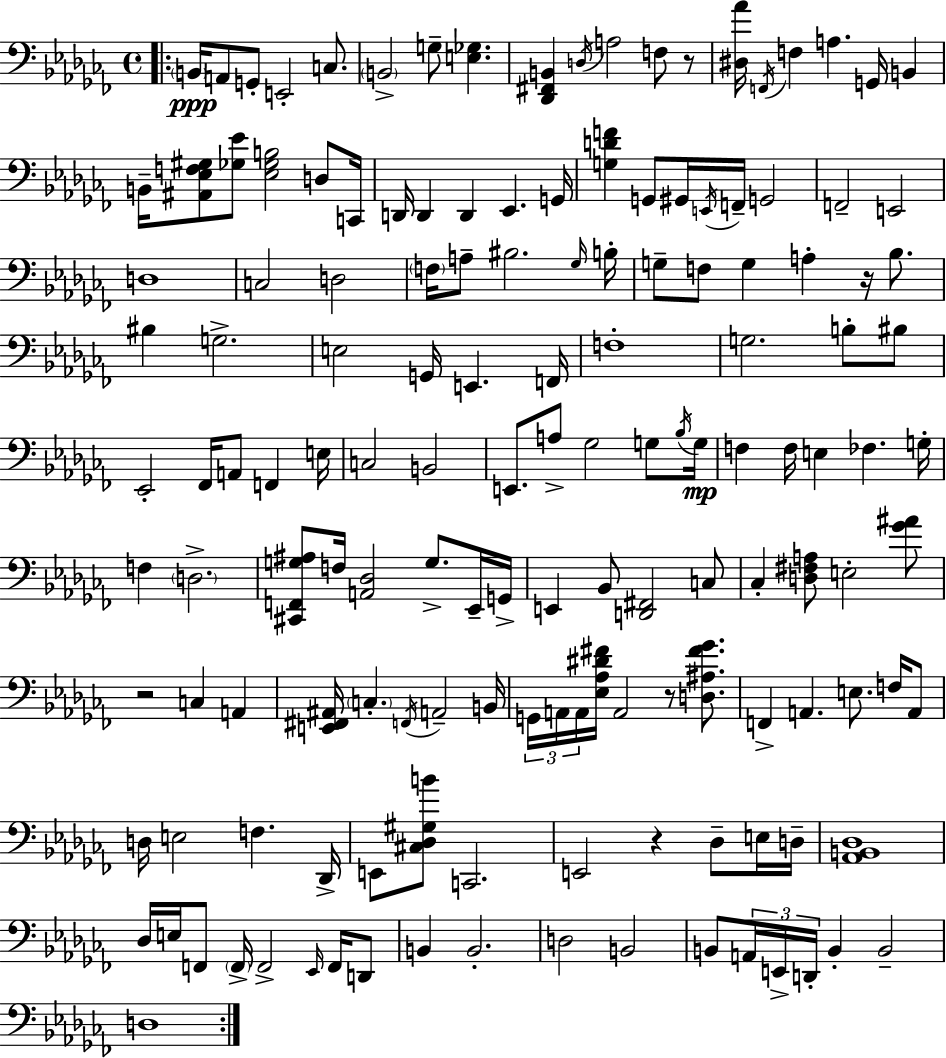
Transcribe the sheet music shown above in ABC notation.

X:1
T:
M:C
L:1/8
K:Abm clef=bass
|: !ppp!=B,,/2 =A,, .=G,, .=E,,4 =C,3/2 | !accent!=B,,4 !tenuto!=G, [=E,_G,]3 | [D,,^F,,=B,,]2 {/=D,/2} =A,4 =F, z | [^D,A]/2 {/=F,,/2} =F,2 =A,3 =G,,/2 =B,,2 |
!tenuto!=B,,/2 [^A,,E,=F,^G,] [_G,E] [E,_G,=B,]4 =D, =C,,/2 | =D,,/2 =D,,2 =D,,2 E,,3 =G,,/2 | [=G,=D=F]2 =G,, ^G,,/2 {/=E,,/2} !tenuto!=F,,/2 =G,,4 | !tenuto!=F,,4 =E,,4 |
=D,8 | =C,4 =D,4 | =F,/2 !tenuto!=A, ^B,6 {G,/2} .=B,/2 | !tenuto!=G, =F, =G,2 .=A,2 z/2 B,3/2 |
^B,2 !accent!=G,6 | =E,4 =G,,/2 =E,,3 =F,,/2 | .=F,8 | =G,6 .=B, ^B, |
.E,,4 F,,/2 =A,, =F,,2 =E,/2 | =C,4 =B,,4 | =E,,3/2 !accent!=A, G,4 =G, {/B,/2} !mp!=G,/2 | =F,2 =F,/2 =E,2 _F,3 .=G,/2 |
=F,2 !accent!=D,6 | [^C,,=F,,=G,^A,] =F,/2 [=A,,D,]4 !accent!=G,3/2 !tenuto!E,,/2 !accent!=G,,/2 | =E,,2 B,, [=D,,^F,,]4 =C, | .C,2 [=D,^F,=A,] .=E,4 [G^A] |
z4 =C,2 =A,,2 | [=E,,^F,,^A,,]/2 .=C,3 {/=F,,/2} !tenuto!=A,,4 =B,,/2 | (3=G,,/2 =A,,/2 =A,,/2 [E,_A,^D^F]/2 =A,,4 z [=D,^A,^F_G]3/2 | !accent!=F,,2 =A,,3 =E,3/2 =F,/2 =A,, |
=D,/2 =E,4 =F,3 !accent!_D,,/2 | =E,, [^C,D,^G,=B] =C,,6 | =E,,4 z2 !tenuto!D, =E,/2 !tenuto!=D,/2 | [A,,=B,,D,]8 |
D,/2 =E,/2 =F,, !accent!=F,,/2 !accent!=F,,4 {_E,,/2} =F,,/2 =D,, | =B,,2 .=B,,6 | =D,4 =B,,4 | =B,, (3=A,,/2 !accent!=E,,/2 .=D,,/2 .=B,,2 !tenuto!=B,,4 |
=D,8 :|